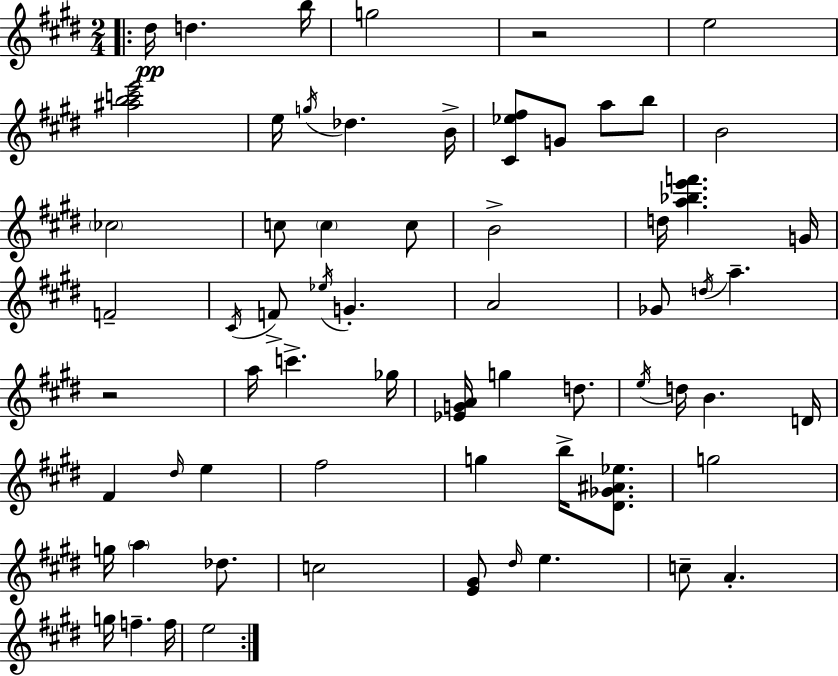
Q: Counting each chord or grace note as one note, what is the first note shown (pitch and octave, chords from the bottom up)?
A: D#5